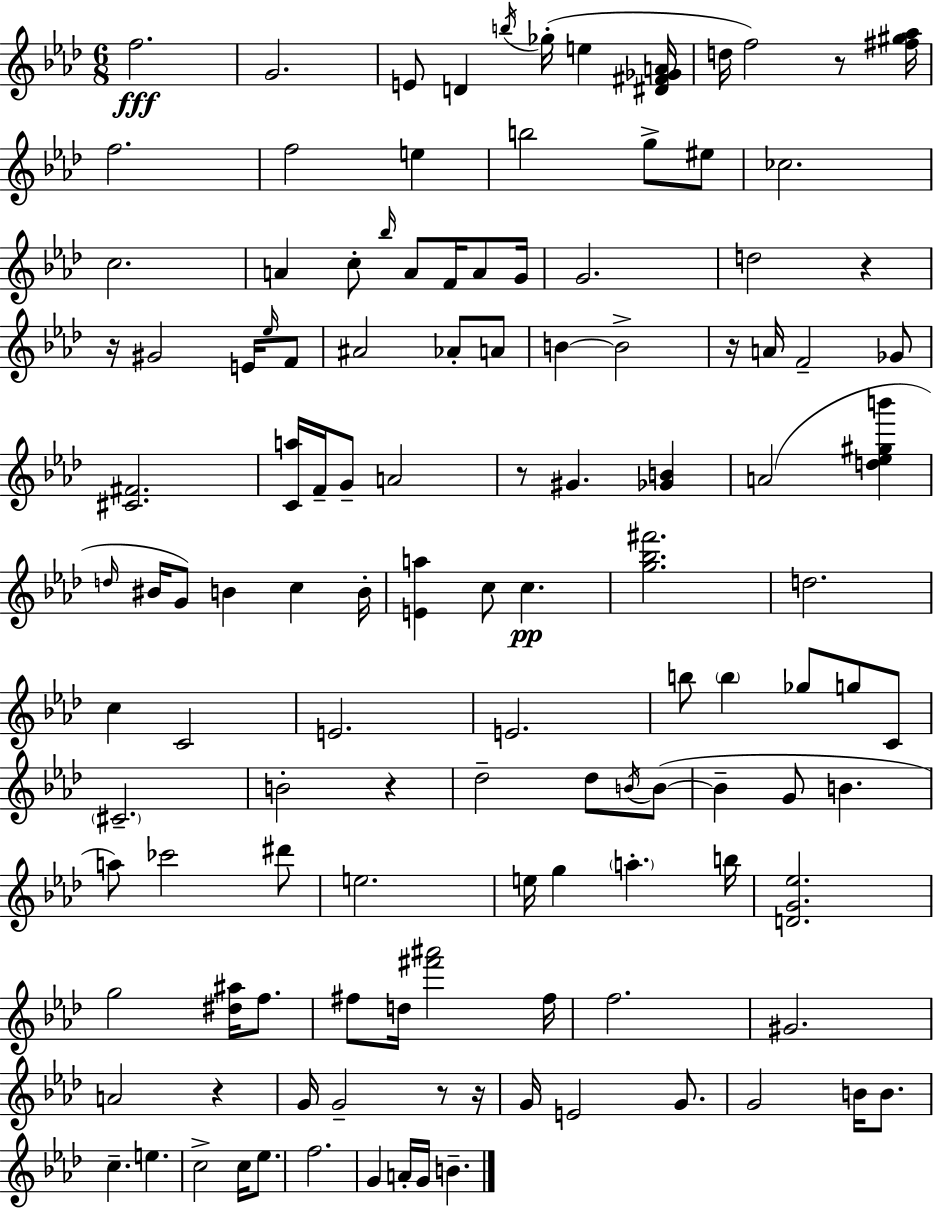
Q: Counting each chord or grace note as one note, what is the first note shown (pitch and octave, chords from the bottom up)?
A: F5